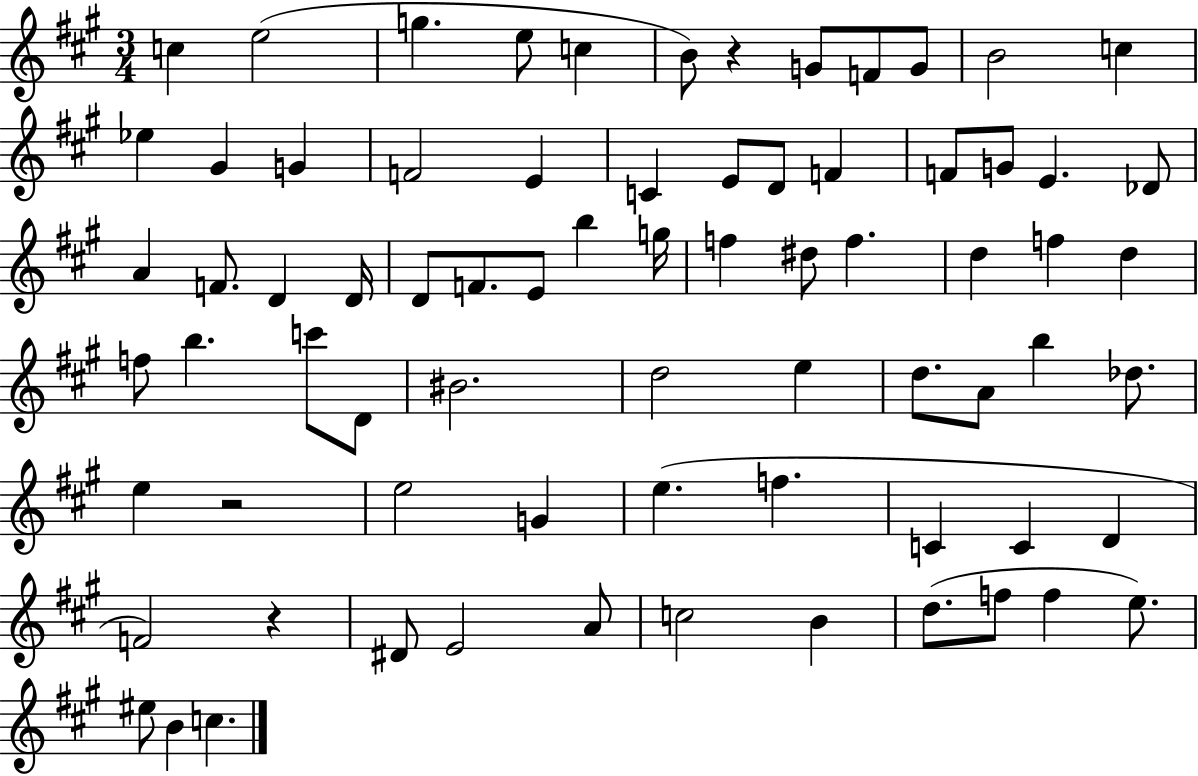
C5/q E5/h G5/q. E5/e C5/q B4/e R/q G4/e F4/e G4/e B4/h C5/q Eb5/q G#4/q G4/q F4/h E4/q C4/q E4/e D4/e F4/q F4/e G4/e E4/q. Db4/e A4/q F4/e. D4/q D4/s D4/e F4/e. E4/e B5/q G5/s F5/q D#5/e F5/q. D5/q F5/q D5/q F5/e B5/q. C6/e D4/e B#4/h. D5/h E5/q D5/e. A4/e B5/q Db5/e. E5/q R/h E5/h G4/q E5/q. F5/q. C4/q C4/q D4/q F4/h R/q D#4/e E4/h A4/e C5/h B4/q D5/e. F5/e F5/q E5/e. E#5/e B4/q C5/q.